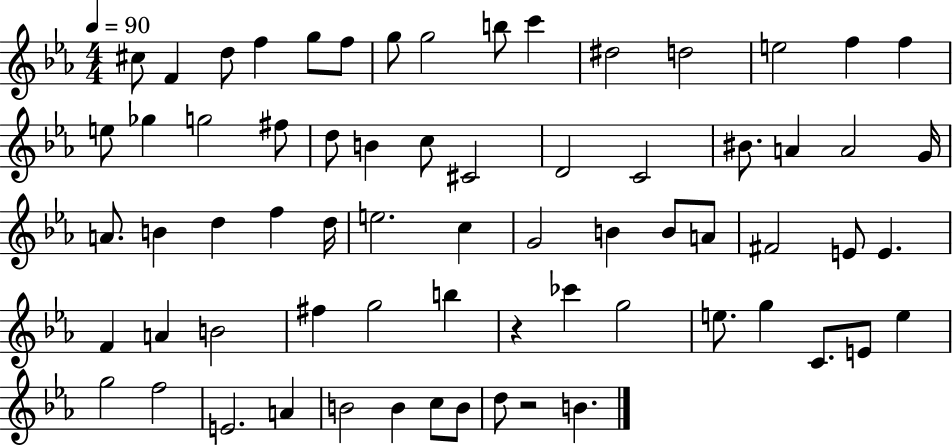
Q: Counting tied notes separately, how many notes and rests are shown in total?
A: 68